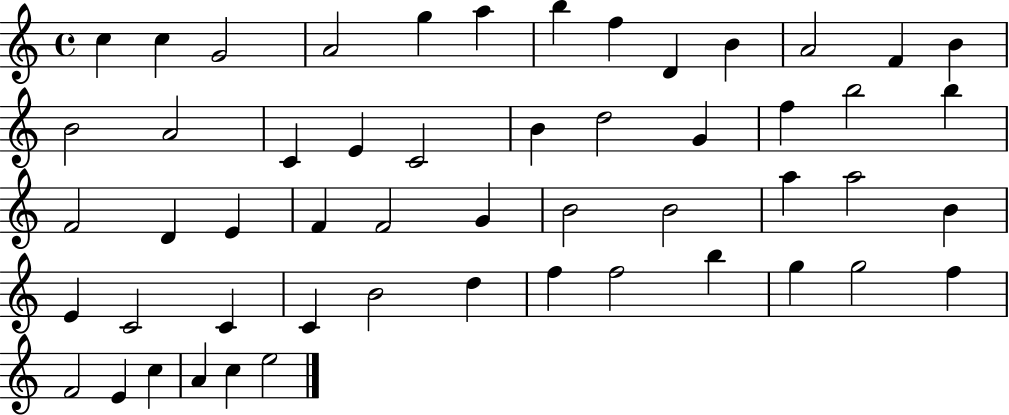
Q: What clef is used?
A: treble